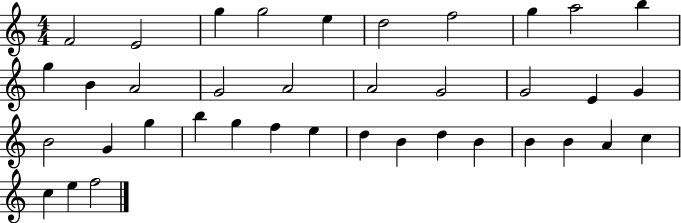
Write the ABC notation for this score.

X:1
T:
M:4/4
L:1/8
K:C
F4 E4 | g2 g4 e2 | d4 f4 | g2 a4 b2 |
g2 B2 A4 | G4 A4 | A4 G4 | G4 E2 G2 |
B4 G2 g2 | b2 g2 f2 e2 | d2 B2 d2 B2 | B2 B2 A2 c2 |
c2 e2 f4 |]